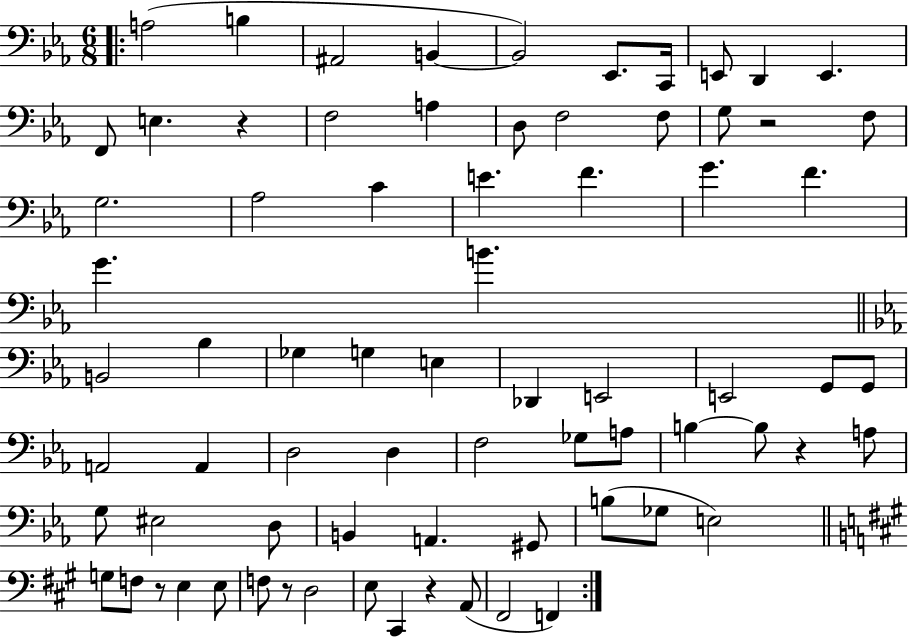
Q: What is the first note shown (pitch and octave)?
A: A3